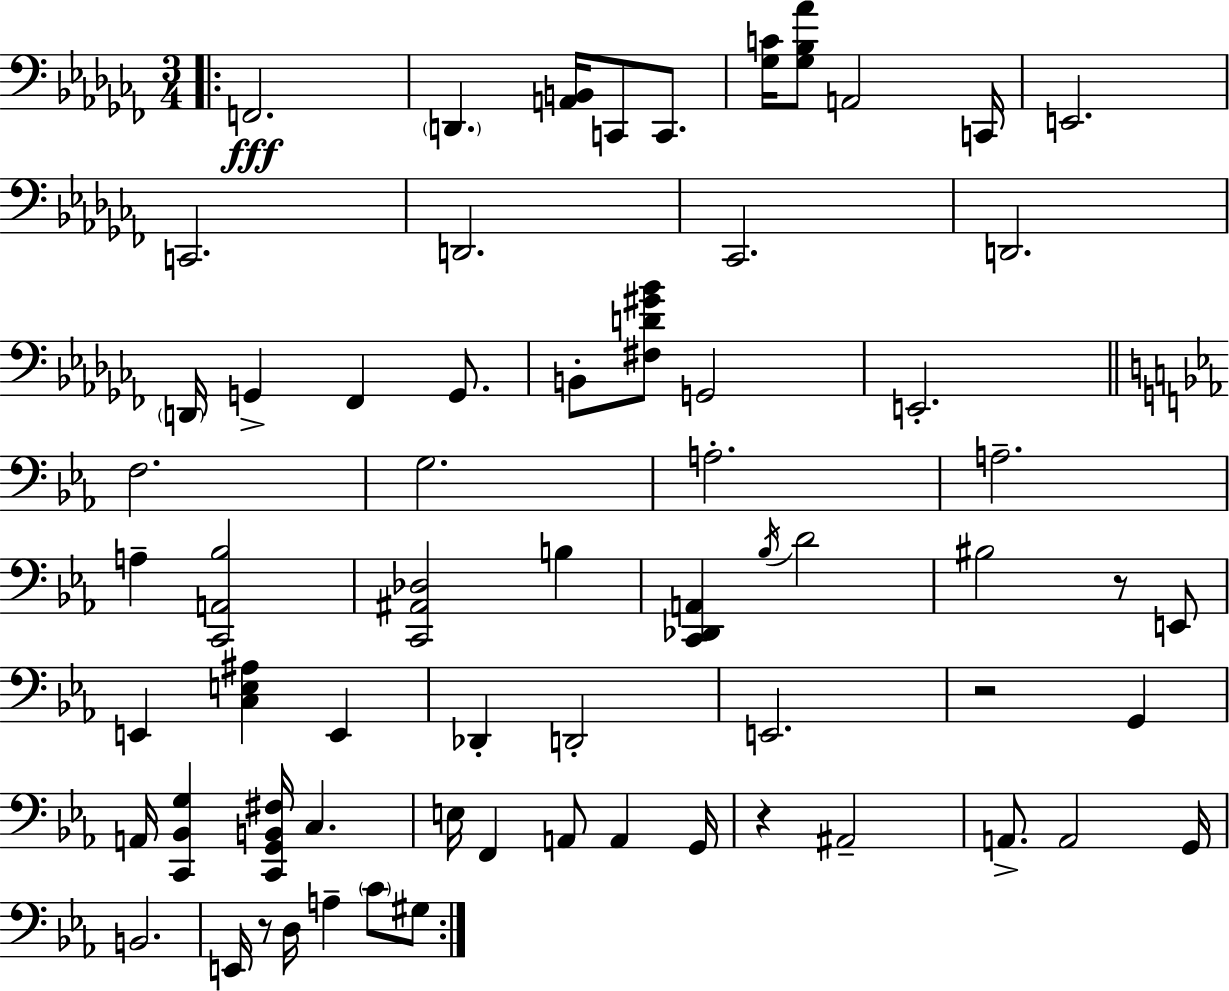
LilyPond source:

{
  \clef bass
  \numericTimeSignature
  \time 3/4
  \key aes \minor
  \repeat volta 2 { \bar ".|:" f,2.\fff | \parenthesize d,4. <a, b,>16 c,8 c,8. | <ges c'>16 <ges bes aes'>8 a,2 c,16 | e,2. | \break c,2. | d,2. | ces,2. | d,2. | \break \parenthesize d,16 g,4-> fes,4 g,8. | b,8-. <fis d' gis' bes'>8 g,2 | e,2.-. | \bar "||" \break \key c \minor f2. | g2. | a2.-. | a2.-- | \break a4-- <c, a, bes>2 | <c, ais, des>2 b4 | <c, des, a,>4 \acciaccatura { bes16 } d'2 | bis2 r8 e,8 | \break e,4 <c e ais>4 e,4 | des,4-. d,2-. | e,2. | r2 g,4 | \break a,16 <c, bes, g>4 <c, g, b, fis>16 c4. | e16 f,4 a,8 a,4 g,16 | r4 ais,2-- | a,8.-> a,2 g,16 | \break b,2. | e,16 r8 d16 a4-- \parenthesize c'8 gis8 | }
}